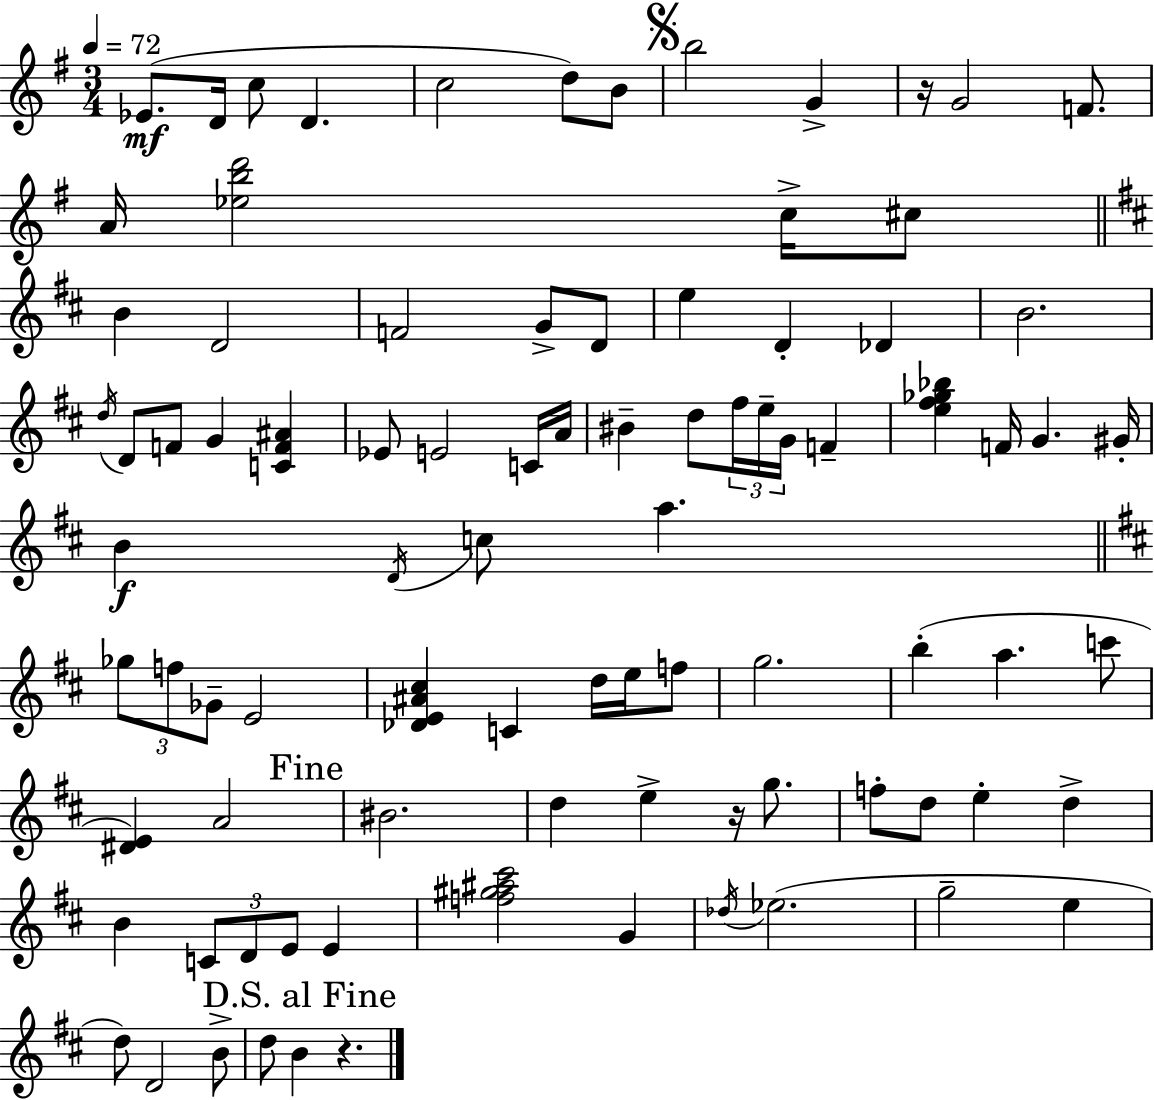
Eb4/e. D4/s C5/e D4/q. C5/h D5/e B4/e B5/h G4/q R/s G4/h F4/e. A4/s [Eb5,B5,D6]/h C5/s C#5/e B4/q D4/h F4/h G4/e D4/e E5/q D4/q Db4/q B4/h. {D5/s} D4/e F4/e G4/q [C4,F4,A#4]/q Eb4/e E4/h C4/s A4/s B#4/q D5/e 3(F#5/s E5/s G4/s) F4/q [E5,F#5,Gb5,Bb5]/q F4/s G4/q. G#4/s B4/q {D4/s} C5/e A5/q. 3(Gb5/e F5/e Gb4/e) E4/h [Db4,E4,A#4,C#5]/q C4/q D5/s E5/s F5/e G5/h. B5/q A5/q. C6/e [D#4,E4]/q A4/h B#4/h. D5/q E5/q R/s G5/e. F5/e D5/e E5/q D5/q B4/q 3(C4/e D4/e E4/e) E4/q [F5,G#5,A#5,C#6]/h G4/q {Db5/s} Eb5/h. G5/h E5/q D5/e D4/h B4/e D5/e B4/q R/q.